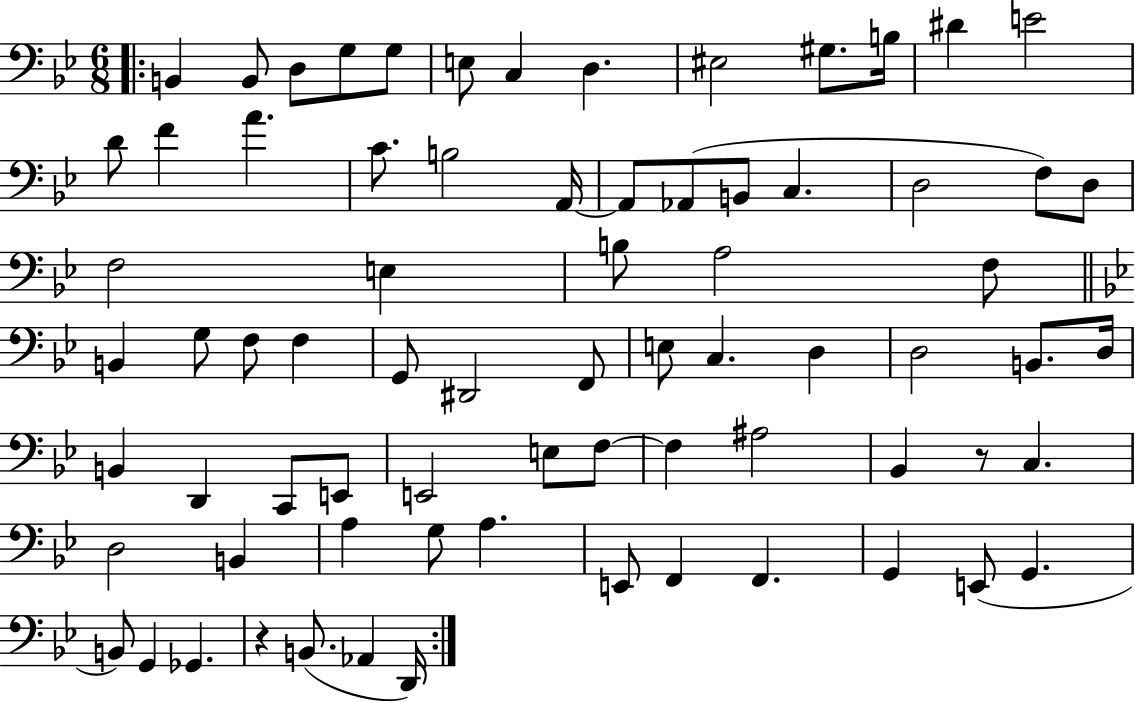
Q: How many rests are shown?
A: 2